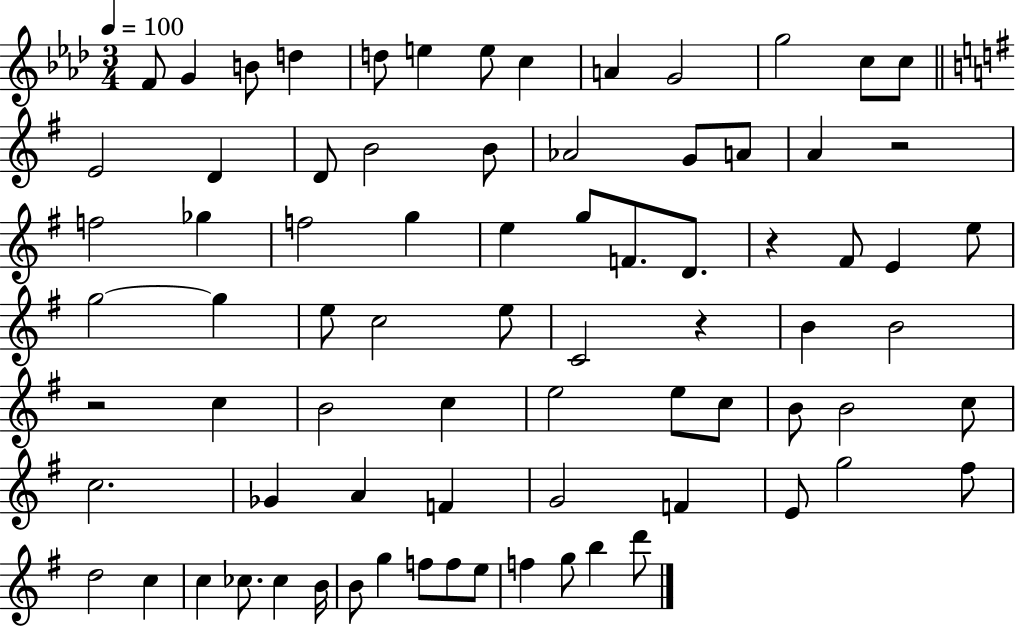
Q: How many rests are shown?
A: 4